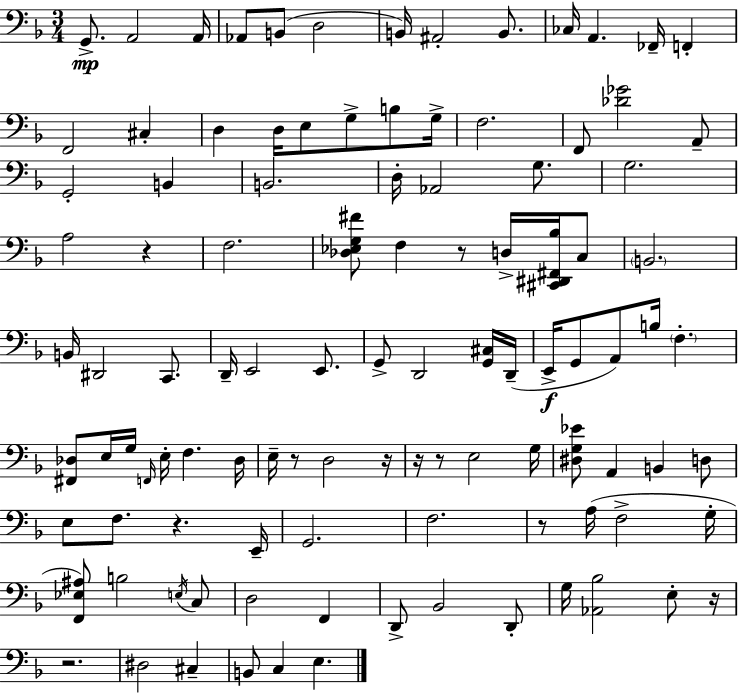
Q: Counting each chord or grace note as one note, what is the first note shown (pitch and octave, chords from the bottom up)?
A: G2